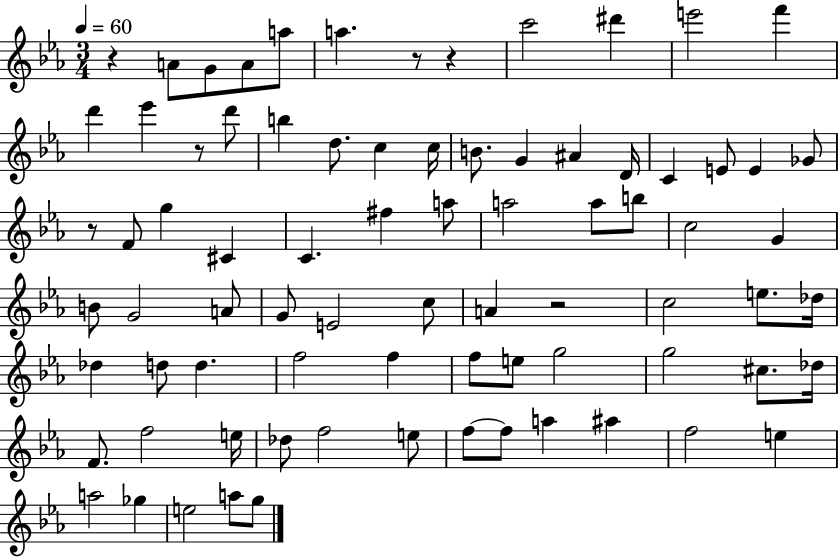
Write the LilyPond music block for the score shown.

{
  \clef treble
  \numericTimeSignature
  \time 3/4
  \key ees \major
  \tempo 4 = 60
  r4 a'8 g'8 a'8 a''8 | a''4. r8 r4 | c'''2 dis'''4 | e'''2 f'''4 | \break d'''4 ees'''4 r8 d'''8 | b''4 d''8. c''4 c''16 | b'8. g'4 ais'4 d'16 | c'4 e'8 e'4 ges'8 | \break r8 f'8 g''4 cis'4 | c'4. fis''4 a''8 | a''2 a''8 b''8 | c''2 g'4 | \break b'8 g'2 a'8 | g'8 e'2 c''8 | a'4 r2 | c''2 e''8. des''16 | \break des''4 d''8 d''4. | f''2 f''4 | f''8 e''8 g''2 | g''2 cis''8. des''16 | \break f'8. f''2 e''16 | des''8 f''2 e''8 | f''8~ f''8 a''4 ais''4 | f''2 e''4 | \break a''2 ges''4 | e''2 a''8 g''8 | \bar "|."
}